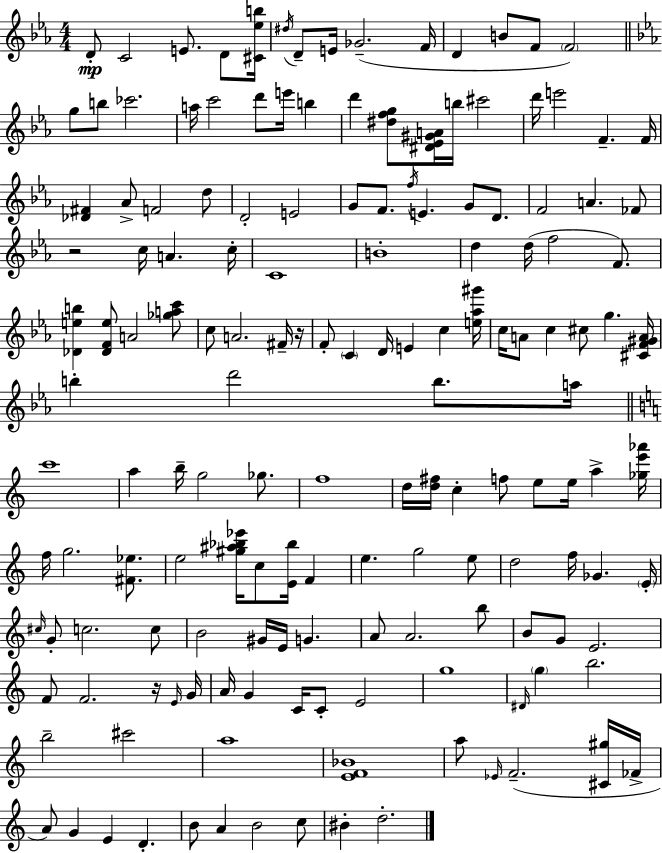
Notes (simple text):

D4/e C4/h E4/e. D4/e [C#4,Eb5,B5]/s {D#5/s} D4/e E4/s Gb4/h. F4/s D4/q B4/e F4/e F4/h G5/e B5/e Cb6/h. A5/s C6/h D6/e E6/s B5/q D6/q [D#5,F5,G5]/e [D#4,Eb4,G#4,A4]/s B5/s C#6/h D6/s E6/h F4/q. F4/s [Db4,F#4]/q Ab4/e F4/h D5/e D4/h E4/h G4/e F4/e. {F5/s} E4/q. G4/e D4/e. F4/h A4/q. Fb4/e R/h C5/s A4/q. C5/s C4/w B4/w D5/q D5/s F5/h F4/e. [Db4,E5,B5]/q [Db4,F4,E5]/e A4/h [Gb5,A5,C6]/e C5/e A4/h. F#4/s R/s F4/e C4/q D4/s E4/q C5/q [E5,Ab5,G#6]/s C5/s A4/e C5/q C#5/e G5/q. [C#4,F4,G#4,A4]/s B5/q D6/h B5/e. A5/s C6/w A5/q B5/s G5/h Gb5/e. F5/w D5/s [D5,F#5]/s C5/q F5/e E5/e E5/s A5/q [Gb5,E6,Ab6]/s F5/s G5/h. [F#4,Eb5]/e. E5/h [G#5,A#5,Bb5,Eb6]/s C5/e [E4,Bb5]/s F4/q E5/q. G5/h E5/e D5/h F5/s Gb4/q. E4/s {C#5/s} G4/e C5/h. C5/e B4/h G#4/s E4/s G4/q. A4/e A4/h. B5/e B4/e G4/e E4/h. F4/e F4/h. R/s {E4/s} G4/s A4/s G4/q C4/s C4/e E4/h G5/w {D#4/s} G5/q B5/h. B5/h C#6/h A5/w [E4,F4,Bb4]/w A5/e {Eb4/s} F4/h. [C#4,G#5]/s Fb4/s A4/e G4/q E4/q D4/q. B4/e A4/q B4/h C5/e B#4/q D5/h.